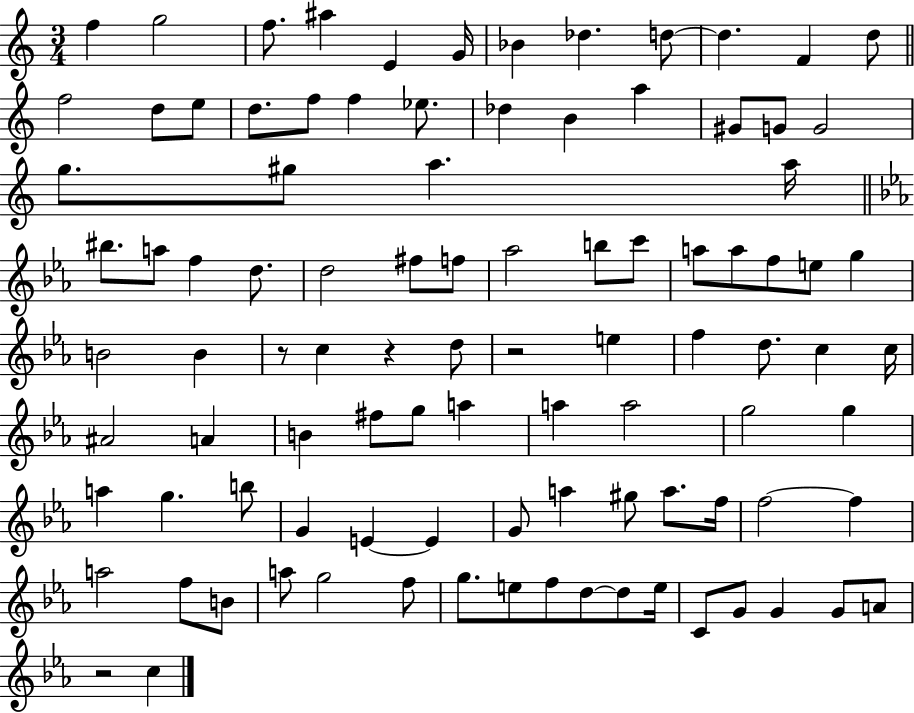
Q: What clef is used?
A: treble